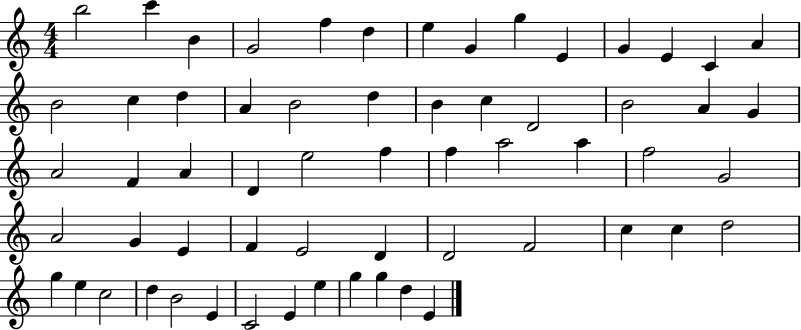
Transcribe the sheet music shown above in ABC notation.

X:1
T:
M:4/4
L:1/8
K:C
b4 c'2 B2 | G4 f2 d2 | e2 G2 g2 E2 | G2 E2 C2 A2 |
B4 c2 d2 | A2 B4 d2 | B2 c2 D4 | B4 A2 G2 |
A4 F2 A2 | D2 e4 f2 | f2 a4 a2 | f4 G4 |
A4 G2 E2 | F2 E4 D2 | D4 F4 | c2 c2 d4 |
g2 e2 c4 | d2 B4 E2 | C4 E2 e2 | g2 g2 d2 E2 |]